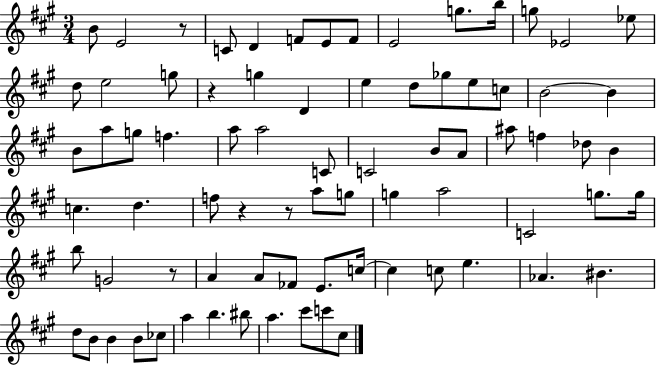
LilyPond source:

{
  \clef treble
  \numericTimeSignature
  \time 3/4
  \key a \major
  b'8 e'2 r8 | c'8 d'4 f'8 e'8 f'8 | e'2 g''8. b''16 | g''8 ees'2 ees''8 | \break d''8 e''2 g''8 | r4 g''4 d'4 | e''4 d''8 ges''8 e''8 c''8 | b'2~ b'4 | \break b'8 a''8 g''8 f''4. | a''8 a''2 c'8 | c'2 b'8 a'8 | ais''8 f''4 des''8 b'4 | \break c''4. d''4. | f''8 r4 r8 a''8 g''8 | g''4 a''2 | c'2 g''8. g''16 | \break b''8 g'2 r8 | a'4 a'8 fes'8 e'8. c''16~ | c''4 c''8 e''4. | aes'4. bis'4. | \break d''8 b'8 b'4 b'8 ces''8 | a''4 b''4. bis''8 | a''4. cis'''8 c'''8 cis''8 | \bar "|."
}